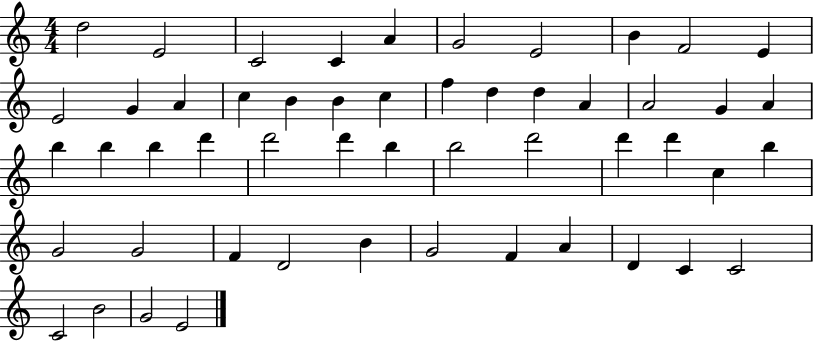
D5/h E4/h C4/h C4/q A4/q G4/h E4/h B4/q F4/h E4/q E4/h G4/q A4/q C5/q B4/q B4/q C5/q F5/q D5/q D5/q A4/q A4/h G4/q A4/q B5/q B5/q B5/q D6/q D6/h D6/q B5/q B5/h D6/h D6/q D6/q C5/q B5/q G4/h G4/h F4/q D4/h B4/q G4/h F4/q A4/q D4/q C4/q C4/h C4/h B4/h G4/h E4/h